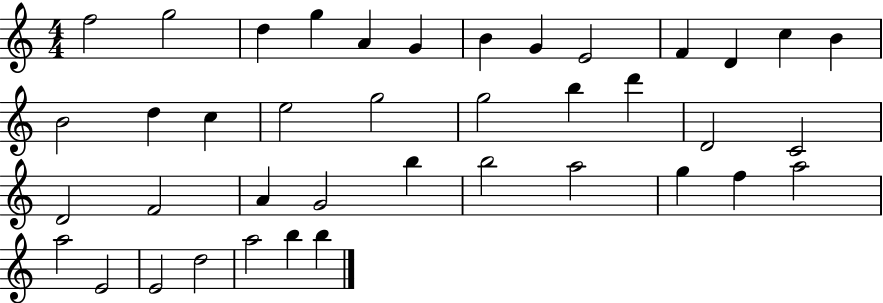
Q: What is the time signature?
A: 4/4